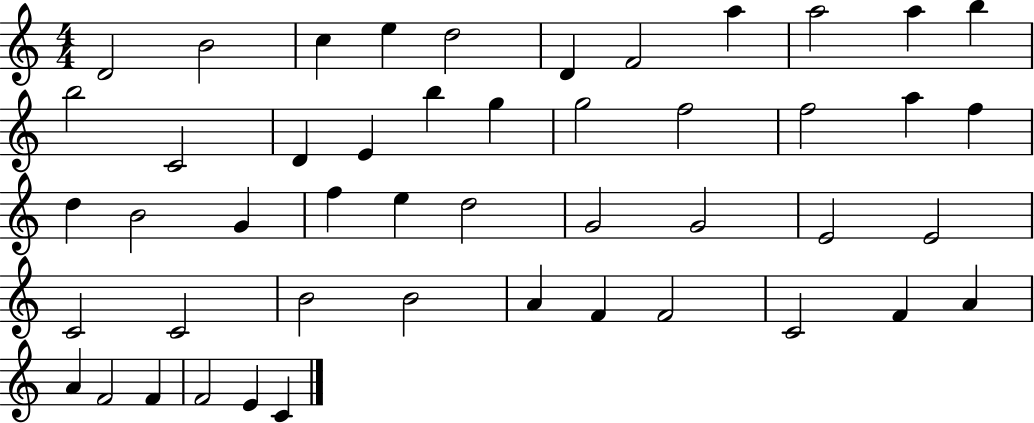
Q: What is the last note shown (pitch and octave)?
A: C4